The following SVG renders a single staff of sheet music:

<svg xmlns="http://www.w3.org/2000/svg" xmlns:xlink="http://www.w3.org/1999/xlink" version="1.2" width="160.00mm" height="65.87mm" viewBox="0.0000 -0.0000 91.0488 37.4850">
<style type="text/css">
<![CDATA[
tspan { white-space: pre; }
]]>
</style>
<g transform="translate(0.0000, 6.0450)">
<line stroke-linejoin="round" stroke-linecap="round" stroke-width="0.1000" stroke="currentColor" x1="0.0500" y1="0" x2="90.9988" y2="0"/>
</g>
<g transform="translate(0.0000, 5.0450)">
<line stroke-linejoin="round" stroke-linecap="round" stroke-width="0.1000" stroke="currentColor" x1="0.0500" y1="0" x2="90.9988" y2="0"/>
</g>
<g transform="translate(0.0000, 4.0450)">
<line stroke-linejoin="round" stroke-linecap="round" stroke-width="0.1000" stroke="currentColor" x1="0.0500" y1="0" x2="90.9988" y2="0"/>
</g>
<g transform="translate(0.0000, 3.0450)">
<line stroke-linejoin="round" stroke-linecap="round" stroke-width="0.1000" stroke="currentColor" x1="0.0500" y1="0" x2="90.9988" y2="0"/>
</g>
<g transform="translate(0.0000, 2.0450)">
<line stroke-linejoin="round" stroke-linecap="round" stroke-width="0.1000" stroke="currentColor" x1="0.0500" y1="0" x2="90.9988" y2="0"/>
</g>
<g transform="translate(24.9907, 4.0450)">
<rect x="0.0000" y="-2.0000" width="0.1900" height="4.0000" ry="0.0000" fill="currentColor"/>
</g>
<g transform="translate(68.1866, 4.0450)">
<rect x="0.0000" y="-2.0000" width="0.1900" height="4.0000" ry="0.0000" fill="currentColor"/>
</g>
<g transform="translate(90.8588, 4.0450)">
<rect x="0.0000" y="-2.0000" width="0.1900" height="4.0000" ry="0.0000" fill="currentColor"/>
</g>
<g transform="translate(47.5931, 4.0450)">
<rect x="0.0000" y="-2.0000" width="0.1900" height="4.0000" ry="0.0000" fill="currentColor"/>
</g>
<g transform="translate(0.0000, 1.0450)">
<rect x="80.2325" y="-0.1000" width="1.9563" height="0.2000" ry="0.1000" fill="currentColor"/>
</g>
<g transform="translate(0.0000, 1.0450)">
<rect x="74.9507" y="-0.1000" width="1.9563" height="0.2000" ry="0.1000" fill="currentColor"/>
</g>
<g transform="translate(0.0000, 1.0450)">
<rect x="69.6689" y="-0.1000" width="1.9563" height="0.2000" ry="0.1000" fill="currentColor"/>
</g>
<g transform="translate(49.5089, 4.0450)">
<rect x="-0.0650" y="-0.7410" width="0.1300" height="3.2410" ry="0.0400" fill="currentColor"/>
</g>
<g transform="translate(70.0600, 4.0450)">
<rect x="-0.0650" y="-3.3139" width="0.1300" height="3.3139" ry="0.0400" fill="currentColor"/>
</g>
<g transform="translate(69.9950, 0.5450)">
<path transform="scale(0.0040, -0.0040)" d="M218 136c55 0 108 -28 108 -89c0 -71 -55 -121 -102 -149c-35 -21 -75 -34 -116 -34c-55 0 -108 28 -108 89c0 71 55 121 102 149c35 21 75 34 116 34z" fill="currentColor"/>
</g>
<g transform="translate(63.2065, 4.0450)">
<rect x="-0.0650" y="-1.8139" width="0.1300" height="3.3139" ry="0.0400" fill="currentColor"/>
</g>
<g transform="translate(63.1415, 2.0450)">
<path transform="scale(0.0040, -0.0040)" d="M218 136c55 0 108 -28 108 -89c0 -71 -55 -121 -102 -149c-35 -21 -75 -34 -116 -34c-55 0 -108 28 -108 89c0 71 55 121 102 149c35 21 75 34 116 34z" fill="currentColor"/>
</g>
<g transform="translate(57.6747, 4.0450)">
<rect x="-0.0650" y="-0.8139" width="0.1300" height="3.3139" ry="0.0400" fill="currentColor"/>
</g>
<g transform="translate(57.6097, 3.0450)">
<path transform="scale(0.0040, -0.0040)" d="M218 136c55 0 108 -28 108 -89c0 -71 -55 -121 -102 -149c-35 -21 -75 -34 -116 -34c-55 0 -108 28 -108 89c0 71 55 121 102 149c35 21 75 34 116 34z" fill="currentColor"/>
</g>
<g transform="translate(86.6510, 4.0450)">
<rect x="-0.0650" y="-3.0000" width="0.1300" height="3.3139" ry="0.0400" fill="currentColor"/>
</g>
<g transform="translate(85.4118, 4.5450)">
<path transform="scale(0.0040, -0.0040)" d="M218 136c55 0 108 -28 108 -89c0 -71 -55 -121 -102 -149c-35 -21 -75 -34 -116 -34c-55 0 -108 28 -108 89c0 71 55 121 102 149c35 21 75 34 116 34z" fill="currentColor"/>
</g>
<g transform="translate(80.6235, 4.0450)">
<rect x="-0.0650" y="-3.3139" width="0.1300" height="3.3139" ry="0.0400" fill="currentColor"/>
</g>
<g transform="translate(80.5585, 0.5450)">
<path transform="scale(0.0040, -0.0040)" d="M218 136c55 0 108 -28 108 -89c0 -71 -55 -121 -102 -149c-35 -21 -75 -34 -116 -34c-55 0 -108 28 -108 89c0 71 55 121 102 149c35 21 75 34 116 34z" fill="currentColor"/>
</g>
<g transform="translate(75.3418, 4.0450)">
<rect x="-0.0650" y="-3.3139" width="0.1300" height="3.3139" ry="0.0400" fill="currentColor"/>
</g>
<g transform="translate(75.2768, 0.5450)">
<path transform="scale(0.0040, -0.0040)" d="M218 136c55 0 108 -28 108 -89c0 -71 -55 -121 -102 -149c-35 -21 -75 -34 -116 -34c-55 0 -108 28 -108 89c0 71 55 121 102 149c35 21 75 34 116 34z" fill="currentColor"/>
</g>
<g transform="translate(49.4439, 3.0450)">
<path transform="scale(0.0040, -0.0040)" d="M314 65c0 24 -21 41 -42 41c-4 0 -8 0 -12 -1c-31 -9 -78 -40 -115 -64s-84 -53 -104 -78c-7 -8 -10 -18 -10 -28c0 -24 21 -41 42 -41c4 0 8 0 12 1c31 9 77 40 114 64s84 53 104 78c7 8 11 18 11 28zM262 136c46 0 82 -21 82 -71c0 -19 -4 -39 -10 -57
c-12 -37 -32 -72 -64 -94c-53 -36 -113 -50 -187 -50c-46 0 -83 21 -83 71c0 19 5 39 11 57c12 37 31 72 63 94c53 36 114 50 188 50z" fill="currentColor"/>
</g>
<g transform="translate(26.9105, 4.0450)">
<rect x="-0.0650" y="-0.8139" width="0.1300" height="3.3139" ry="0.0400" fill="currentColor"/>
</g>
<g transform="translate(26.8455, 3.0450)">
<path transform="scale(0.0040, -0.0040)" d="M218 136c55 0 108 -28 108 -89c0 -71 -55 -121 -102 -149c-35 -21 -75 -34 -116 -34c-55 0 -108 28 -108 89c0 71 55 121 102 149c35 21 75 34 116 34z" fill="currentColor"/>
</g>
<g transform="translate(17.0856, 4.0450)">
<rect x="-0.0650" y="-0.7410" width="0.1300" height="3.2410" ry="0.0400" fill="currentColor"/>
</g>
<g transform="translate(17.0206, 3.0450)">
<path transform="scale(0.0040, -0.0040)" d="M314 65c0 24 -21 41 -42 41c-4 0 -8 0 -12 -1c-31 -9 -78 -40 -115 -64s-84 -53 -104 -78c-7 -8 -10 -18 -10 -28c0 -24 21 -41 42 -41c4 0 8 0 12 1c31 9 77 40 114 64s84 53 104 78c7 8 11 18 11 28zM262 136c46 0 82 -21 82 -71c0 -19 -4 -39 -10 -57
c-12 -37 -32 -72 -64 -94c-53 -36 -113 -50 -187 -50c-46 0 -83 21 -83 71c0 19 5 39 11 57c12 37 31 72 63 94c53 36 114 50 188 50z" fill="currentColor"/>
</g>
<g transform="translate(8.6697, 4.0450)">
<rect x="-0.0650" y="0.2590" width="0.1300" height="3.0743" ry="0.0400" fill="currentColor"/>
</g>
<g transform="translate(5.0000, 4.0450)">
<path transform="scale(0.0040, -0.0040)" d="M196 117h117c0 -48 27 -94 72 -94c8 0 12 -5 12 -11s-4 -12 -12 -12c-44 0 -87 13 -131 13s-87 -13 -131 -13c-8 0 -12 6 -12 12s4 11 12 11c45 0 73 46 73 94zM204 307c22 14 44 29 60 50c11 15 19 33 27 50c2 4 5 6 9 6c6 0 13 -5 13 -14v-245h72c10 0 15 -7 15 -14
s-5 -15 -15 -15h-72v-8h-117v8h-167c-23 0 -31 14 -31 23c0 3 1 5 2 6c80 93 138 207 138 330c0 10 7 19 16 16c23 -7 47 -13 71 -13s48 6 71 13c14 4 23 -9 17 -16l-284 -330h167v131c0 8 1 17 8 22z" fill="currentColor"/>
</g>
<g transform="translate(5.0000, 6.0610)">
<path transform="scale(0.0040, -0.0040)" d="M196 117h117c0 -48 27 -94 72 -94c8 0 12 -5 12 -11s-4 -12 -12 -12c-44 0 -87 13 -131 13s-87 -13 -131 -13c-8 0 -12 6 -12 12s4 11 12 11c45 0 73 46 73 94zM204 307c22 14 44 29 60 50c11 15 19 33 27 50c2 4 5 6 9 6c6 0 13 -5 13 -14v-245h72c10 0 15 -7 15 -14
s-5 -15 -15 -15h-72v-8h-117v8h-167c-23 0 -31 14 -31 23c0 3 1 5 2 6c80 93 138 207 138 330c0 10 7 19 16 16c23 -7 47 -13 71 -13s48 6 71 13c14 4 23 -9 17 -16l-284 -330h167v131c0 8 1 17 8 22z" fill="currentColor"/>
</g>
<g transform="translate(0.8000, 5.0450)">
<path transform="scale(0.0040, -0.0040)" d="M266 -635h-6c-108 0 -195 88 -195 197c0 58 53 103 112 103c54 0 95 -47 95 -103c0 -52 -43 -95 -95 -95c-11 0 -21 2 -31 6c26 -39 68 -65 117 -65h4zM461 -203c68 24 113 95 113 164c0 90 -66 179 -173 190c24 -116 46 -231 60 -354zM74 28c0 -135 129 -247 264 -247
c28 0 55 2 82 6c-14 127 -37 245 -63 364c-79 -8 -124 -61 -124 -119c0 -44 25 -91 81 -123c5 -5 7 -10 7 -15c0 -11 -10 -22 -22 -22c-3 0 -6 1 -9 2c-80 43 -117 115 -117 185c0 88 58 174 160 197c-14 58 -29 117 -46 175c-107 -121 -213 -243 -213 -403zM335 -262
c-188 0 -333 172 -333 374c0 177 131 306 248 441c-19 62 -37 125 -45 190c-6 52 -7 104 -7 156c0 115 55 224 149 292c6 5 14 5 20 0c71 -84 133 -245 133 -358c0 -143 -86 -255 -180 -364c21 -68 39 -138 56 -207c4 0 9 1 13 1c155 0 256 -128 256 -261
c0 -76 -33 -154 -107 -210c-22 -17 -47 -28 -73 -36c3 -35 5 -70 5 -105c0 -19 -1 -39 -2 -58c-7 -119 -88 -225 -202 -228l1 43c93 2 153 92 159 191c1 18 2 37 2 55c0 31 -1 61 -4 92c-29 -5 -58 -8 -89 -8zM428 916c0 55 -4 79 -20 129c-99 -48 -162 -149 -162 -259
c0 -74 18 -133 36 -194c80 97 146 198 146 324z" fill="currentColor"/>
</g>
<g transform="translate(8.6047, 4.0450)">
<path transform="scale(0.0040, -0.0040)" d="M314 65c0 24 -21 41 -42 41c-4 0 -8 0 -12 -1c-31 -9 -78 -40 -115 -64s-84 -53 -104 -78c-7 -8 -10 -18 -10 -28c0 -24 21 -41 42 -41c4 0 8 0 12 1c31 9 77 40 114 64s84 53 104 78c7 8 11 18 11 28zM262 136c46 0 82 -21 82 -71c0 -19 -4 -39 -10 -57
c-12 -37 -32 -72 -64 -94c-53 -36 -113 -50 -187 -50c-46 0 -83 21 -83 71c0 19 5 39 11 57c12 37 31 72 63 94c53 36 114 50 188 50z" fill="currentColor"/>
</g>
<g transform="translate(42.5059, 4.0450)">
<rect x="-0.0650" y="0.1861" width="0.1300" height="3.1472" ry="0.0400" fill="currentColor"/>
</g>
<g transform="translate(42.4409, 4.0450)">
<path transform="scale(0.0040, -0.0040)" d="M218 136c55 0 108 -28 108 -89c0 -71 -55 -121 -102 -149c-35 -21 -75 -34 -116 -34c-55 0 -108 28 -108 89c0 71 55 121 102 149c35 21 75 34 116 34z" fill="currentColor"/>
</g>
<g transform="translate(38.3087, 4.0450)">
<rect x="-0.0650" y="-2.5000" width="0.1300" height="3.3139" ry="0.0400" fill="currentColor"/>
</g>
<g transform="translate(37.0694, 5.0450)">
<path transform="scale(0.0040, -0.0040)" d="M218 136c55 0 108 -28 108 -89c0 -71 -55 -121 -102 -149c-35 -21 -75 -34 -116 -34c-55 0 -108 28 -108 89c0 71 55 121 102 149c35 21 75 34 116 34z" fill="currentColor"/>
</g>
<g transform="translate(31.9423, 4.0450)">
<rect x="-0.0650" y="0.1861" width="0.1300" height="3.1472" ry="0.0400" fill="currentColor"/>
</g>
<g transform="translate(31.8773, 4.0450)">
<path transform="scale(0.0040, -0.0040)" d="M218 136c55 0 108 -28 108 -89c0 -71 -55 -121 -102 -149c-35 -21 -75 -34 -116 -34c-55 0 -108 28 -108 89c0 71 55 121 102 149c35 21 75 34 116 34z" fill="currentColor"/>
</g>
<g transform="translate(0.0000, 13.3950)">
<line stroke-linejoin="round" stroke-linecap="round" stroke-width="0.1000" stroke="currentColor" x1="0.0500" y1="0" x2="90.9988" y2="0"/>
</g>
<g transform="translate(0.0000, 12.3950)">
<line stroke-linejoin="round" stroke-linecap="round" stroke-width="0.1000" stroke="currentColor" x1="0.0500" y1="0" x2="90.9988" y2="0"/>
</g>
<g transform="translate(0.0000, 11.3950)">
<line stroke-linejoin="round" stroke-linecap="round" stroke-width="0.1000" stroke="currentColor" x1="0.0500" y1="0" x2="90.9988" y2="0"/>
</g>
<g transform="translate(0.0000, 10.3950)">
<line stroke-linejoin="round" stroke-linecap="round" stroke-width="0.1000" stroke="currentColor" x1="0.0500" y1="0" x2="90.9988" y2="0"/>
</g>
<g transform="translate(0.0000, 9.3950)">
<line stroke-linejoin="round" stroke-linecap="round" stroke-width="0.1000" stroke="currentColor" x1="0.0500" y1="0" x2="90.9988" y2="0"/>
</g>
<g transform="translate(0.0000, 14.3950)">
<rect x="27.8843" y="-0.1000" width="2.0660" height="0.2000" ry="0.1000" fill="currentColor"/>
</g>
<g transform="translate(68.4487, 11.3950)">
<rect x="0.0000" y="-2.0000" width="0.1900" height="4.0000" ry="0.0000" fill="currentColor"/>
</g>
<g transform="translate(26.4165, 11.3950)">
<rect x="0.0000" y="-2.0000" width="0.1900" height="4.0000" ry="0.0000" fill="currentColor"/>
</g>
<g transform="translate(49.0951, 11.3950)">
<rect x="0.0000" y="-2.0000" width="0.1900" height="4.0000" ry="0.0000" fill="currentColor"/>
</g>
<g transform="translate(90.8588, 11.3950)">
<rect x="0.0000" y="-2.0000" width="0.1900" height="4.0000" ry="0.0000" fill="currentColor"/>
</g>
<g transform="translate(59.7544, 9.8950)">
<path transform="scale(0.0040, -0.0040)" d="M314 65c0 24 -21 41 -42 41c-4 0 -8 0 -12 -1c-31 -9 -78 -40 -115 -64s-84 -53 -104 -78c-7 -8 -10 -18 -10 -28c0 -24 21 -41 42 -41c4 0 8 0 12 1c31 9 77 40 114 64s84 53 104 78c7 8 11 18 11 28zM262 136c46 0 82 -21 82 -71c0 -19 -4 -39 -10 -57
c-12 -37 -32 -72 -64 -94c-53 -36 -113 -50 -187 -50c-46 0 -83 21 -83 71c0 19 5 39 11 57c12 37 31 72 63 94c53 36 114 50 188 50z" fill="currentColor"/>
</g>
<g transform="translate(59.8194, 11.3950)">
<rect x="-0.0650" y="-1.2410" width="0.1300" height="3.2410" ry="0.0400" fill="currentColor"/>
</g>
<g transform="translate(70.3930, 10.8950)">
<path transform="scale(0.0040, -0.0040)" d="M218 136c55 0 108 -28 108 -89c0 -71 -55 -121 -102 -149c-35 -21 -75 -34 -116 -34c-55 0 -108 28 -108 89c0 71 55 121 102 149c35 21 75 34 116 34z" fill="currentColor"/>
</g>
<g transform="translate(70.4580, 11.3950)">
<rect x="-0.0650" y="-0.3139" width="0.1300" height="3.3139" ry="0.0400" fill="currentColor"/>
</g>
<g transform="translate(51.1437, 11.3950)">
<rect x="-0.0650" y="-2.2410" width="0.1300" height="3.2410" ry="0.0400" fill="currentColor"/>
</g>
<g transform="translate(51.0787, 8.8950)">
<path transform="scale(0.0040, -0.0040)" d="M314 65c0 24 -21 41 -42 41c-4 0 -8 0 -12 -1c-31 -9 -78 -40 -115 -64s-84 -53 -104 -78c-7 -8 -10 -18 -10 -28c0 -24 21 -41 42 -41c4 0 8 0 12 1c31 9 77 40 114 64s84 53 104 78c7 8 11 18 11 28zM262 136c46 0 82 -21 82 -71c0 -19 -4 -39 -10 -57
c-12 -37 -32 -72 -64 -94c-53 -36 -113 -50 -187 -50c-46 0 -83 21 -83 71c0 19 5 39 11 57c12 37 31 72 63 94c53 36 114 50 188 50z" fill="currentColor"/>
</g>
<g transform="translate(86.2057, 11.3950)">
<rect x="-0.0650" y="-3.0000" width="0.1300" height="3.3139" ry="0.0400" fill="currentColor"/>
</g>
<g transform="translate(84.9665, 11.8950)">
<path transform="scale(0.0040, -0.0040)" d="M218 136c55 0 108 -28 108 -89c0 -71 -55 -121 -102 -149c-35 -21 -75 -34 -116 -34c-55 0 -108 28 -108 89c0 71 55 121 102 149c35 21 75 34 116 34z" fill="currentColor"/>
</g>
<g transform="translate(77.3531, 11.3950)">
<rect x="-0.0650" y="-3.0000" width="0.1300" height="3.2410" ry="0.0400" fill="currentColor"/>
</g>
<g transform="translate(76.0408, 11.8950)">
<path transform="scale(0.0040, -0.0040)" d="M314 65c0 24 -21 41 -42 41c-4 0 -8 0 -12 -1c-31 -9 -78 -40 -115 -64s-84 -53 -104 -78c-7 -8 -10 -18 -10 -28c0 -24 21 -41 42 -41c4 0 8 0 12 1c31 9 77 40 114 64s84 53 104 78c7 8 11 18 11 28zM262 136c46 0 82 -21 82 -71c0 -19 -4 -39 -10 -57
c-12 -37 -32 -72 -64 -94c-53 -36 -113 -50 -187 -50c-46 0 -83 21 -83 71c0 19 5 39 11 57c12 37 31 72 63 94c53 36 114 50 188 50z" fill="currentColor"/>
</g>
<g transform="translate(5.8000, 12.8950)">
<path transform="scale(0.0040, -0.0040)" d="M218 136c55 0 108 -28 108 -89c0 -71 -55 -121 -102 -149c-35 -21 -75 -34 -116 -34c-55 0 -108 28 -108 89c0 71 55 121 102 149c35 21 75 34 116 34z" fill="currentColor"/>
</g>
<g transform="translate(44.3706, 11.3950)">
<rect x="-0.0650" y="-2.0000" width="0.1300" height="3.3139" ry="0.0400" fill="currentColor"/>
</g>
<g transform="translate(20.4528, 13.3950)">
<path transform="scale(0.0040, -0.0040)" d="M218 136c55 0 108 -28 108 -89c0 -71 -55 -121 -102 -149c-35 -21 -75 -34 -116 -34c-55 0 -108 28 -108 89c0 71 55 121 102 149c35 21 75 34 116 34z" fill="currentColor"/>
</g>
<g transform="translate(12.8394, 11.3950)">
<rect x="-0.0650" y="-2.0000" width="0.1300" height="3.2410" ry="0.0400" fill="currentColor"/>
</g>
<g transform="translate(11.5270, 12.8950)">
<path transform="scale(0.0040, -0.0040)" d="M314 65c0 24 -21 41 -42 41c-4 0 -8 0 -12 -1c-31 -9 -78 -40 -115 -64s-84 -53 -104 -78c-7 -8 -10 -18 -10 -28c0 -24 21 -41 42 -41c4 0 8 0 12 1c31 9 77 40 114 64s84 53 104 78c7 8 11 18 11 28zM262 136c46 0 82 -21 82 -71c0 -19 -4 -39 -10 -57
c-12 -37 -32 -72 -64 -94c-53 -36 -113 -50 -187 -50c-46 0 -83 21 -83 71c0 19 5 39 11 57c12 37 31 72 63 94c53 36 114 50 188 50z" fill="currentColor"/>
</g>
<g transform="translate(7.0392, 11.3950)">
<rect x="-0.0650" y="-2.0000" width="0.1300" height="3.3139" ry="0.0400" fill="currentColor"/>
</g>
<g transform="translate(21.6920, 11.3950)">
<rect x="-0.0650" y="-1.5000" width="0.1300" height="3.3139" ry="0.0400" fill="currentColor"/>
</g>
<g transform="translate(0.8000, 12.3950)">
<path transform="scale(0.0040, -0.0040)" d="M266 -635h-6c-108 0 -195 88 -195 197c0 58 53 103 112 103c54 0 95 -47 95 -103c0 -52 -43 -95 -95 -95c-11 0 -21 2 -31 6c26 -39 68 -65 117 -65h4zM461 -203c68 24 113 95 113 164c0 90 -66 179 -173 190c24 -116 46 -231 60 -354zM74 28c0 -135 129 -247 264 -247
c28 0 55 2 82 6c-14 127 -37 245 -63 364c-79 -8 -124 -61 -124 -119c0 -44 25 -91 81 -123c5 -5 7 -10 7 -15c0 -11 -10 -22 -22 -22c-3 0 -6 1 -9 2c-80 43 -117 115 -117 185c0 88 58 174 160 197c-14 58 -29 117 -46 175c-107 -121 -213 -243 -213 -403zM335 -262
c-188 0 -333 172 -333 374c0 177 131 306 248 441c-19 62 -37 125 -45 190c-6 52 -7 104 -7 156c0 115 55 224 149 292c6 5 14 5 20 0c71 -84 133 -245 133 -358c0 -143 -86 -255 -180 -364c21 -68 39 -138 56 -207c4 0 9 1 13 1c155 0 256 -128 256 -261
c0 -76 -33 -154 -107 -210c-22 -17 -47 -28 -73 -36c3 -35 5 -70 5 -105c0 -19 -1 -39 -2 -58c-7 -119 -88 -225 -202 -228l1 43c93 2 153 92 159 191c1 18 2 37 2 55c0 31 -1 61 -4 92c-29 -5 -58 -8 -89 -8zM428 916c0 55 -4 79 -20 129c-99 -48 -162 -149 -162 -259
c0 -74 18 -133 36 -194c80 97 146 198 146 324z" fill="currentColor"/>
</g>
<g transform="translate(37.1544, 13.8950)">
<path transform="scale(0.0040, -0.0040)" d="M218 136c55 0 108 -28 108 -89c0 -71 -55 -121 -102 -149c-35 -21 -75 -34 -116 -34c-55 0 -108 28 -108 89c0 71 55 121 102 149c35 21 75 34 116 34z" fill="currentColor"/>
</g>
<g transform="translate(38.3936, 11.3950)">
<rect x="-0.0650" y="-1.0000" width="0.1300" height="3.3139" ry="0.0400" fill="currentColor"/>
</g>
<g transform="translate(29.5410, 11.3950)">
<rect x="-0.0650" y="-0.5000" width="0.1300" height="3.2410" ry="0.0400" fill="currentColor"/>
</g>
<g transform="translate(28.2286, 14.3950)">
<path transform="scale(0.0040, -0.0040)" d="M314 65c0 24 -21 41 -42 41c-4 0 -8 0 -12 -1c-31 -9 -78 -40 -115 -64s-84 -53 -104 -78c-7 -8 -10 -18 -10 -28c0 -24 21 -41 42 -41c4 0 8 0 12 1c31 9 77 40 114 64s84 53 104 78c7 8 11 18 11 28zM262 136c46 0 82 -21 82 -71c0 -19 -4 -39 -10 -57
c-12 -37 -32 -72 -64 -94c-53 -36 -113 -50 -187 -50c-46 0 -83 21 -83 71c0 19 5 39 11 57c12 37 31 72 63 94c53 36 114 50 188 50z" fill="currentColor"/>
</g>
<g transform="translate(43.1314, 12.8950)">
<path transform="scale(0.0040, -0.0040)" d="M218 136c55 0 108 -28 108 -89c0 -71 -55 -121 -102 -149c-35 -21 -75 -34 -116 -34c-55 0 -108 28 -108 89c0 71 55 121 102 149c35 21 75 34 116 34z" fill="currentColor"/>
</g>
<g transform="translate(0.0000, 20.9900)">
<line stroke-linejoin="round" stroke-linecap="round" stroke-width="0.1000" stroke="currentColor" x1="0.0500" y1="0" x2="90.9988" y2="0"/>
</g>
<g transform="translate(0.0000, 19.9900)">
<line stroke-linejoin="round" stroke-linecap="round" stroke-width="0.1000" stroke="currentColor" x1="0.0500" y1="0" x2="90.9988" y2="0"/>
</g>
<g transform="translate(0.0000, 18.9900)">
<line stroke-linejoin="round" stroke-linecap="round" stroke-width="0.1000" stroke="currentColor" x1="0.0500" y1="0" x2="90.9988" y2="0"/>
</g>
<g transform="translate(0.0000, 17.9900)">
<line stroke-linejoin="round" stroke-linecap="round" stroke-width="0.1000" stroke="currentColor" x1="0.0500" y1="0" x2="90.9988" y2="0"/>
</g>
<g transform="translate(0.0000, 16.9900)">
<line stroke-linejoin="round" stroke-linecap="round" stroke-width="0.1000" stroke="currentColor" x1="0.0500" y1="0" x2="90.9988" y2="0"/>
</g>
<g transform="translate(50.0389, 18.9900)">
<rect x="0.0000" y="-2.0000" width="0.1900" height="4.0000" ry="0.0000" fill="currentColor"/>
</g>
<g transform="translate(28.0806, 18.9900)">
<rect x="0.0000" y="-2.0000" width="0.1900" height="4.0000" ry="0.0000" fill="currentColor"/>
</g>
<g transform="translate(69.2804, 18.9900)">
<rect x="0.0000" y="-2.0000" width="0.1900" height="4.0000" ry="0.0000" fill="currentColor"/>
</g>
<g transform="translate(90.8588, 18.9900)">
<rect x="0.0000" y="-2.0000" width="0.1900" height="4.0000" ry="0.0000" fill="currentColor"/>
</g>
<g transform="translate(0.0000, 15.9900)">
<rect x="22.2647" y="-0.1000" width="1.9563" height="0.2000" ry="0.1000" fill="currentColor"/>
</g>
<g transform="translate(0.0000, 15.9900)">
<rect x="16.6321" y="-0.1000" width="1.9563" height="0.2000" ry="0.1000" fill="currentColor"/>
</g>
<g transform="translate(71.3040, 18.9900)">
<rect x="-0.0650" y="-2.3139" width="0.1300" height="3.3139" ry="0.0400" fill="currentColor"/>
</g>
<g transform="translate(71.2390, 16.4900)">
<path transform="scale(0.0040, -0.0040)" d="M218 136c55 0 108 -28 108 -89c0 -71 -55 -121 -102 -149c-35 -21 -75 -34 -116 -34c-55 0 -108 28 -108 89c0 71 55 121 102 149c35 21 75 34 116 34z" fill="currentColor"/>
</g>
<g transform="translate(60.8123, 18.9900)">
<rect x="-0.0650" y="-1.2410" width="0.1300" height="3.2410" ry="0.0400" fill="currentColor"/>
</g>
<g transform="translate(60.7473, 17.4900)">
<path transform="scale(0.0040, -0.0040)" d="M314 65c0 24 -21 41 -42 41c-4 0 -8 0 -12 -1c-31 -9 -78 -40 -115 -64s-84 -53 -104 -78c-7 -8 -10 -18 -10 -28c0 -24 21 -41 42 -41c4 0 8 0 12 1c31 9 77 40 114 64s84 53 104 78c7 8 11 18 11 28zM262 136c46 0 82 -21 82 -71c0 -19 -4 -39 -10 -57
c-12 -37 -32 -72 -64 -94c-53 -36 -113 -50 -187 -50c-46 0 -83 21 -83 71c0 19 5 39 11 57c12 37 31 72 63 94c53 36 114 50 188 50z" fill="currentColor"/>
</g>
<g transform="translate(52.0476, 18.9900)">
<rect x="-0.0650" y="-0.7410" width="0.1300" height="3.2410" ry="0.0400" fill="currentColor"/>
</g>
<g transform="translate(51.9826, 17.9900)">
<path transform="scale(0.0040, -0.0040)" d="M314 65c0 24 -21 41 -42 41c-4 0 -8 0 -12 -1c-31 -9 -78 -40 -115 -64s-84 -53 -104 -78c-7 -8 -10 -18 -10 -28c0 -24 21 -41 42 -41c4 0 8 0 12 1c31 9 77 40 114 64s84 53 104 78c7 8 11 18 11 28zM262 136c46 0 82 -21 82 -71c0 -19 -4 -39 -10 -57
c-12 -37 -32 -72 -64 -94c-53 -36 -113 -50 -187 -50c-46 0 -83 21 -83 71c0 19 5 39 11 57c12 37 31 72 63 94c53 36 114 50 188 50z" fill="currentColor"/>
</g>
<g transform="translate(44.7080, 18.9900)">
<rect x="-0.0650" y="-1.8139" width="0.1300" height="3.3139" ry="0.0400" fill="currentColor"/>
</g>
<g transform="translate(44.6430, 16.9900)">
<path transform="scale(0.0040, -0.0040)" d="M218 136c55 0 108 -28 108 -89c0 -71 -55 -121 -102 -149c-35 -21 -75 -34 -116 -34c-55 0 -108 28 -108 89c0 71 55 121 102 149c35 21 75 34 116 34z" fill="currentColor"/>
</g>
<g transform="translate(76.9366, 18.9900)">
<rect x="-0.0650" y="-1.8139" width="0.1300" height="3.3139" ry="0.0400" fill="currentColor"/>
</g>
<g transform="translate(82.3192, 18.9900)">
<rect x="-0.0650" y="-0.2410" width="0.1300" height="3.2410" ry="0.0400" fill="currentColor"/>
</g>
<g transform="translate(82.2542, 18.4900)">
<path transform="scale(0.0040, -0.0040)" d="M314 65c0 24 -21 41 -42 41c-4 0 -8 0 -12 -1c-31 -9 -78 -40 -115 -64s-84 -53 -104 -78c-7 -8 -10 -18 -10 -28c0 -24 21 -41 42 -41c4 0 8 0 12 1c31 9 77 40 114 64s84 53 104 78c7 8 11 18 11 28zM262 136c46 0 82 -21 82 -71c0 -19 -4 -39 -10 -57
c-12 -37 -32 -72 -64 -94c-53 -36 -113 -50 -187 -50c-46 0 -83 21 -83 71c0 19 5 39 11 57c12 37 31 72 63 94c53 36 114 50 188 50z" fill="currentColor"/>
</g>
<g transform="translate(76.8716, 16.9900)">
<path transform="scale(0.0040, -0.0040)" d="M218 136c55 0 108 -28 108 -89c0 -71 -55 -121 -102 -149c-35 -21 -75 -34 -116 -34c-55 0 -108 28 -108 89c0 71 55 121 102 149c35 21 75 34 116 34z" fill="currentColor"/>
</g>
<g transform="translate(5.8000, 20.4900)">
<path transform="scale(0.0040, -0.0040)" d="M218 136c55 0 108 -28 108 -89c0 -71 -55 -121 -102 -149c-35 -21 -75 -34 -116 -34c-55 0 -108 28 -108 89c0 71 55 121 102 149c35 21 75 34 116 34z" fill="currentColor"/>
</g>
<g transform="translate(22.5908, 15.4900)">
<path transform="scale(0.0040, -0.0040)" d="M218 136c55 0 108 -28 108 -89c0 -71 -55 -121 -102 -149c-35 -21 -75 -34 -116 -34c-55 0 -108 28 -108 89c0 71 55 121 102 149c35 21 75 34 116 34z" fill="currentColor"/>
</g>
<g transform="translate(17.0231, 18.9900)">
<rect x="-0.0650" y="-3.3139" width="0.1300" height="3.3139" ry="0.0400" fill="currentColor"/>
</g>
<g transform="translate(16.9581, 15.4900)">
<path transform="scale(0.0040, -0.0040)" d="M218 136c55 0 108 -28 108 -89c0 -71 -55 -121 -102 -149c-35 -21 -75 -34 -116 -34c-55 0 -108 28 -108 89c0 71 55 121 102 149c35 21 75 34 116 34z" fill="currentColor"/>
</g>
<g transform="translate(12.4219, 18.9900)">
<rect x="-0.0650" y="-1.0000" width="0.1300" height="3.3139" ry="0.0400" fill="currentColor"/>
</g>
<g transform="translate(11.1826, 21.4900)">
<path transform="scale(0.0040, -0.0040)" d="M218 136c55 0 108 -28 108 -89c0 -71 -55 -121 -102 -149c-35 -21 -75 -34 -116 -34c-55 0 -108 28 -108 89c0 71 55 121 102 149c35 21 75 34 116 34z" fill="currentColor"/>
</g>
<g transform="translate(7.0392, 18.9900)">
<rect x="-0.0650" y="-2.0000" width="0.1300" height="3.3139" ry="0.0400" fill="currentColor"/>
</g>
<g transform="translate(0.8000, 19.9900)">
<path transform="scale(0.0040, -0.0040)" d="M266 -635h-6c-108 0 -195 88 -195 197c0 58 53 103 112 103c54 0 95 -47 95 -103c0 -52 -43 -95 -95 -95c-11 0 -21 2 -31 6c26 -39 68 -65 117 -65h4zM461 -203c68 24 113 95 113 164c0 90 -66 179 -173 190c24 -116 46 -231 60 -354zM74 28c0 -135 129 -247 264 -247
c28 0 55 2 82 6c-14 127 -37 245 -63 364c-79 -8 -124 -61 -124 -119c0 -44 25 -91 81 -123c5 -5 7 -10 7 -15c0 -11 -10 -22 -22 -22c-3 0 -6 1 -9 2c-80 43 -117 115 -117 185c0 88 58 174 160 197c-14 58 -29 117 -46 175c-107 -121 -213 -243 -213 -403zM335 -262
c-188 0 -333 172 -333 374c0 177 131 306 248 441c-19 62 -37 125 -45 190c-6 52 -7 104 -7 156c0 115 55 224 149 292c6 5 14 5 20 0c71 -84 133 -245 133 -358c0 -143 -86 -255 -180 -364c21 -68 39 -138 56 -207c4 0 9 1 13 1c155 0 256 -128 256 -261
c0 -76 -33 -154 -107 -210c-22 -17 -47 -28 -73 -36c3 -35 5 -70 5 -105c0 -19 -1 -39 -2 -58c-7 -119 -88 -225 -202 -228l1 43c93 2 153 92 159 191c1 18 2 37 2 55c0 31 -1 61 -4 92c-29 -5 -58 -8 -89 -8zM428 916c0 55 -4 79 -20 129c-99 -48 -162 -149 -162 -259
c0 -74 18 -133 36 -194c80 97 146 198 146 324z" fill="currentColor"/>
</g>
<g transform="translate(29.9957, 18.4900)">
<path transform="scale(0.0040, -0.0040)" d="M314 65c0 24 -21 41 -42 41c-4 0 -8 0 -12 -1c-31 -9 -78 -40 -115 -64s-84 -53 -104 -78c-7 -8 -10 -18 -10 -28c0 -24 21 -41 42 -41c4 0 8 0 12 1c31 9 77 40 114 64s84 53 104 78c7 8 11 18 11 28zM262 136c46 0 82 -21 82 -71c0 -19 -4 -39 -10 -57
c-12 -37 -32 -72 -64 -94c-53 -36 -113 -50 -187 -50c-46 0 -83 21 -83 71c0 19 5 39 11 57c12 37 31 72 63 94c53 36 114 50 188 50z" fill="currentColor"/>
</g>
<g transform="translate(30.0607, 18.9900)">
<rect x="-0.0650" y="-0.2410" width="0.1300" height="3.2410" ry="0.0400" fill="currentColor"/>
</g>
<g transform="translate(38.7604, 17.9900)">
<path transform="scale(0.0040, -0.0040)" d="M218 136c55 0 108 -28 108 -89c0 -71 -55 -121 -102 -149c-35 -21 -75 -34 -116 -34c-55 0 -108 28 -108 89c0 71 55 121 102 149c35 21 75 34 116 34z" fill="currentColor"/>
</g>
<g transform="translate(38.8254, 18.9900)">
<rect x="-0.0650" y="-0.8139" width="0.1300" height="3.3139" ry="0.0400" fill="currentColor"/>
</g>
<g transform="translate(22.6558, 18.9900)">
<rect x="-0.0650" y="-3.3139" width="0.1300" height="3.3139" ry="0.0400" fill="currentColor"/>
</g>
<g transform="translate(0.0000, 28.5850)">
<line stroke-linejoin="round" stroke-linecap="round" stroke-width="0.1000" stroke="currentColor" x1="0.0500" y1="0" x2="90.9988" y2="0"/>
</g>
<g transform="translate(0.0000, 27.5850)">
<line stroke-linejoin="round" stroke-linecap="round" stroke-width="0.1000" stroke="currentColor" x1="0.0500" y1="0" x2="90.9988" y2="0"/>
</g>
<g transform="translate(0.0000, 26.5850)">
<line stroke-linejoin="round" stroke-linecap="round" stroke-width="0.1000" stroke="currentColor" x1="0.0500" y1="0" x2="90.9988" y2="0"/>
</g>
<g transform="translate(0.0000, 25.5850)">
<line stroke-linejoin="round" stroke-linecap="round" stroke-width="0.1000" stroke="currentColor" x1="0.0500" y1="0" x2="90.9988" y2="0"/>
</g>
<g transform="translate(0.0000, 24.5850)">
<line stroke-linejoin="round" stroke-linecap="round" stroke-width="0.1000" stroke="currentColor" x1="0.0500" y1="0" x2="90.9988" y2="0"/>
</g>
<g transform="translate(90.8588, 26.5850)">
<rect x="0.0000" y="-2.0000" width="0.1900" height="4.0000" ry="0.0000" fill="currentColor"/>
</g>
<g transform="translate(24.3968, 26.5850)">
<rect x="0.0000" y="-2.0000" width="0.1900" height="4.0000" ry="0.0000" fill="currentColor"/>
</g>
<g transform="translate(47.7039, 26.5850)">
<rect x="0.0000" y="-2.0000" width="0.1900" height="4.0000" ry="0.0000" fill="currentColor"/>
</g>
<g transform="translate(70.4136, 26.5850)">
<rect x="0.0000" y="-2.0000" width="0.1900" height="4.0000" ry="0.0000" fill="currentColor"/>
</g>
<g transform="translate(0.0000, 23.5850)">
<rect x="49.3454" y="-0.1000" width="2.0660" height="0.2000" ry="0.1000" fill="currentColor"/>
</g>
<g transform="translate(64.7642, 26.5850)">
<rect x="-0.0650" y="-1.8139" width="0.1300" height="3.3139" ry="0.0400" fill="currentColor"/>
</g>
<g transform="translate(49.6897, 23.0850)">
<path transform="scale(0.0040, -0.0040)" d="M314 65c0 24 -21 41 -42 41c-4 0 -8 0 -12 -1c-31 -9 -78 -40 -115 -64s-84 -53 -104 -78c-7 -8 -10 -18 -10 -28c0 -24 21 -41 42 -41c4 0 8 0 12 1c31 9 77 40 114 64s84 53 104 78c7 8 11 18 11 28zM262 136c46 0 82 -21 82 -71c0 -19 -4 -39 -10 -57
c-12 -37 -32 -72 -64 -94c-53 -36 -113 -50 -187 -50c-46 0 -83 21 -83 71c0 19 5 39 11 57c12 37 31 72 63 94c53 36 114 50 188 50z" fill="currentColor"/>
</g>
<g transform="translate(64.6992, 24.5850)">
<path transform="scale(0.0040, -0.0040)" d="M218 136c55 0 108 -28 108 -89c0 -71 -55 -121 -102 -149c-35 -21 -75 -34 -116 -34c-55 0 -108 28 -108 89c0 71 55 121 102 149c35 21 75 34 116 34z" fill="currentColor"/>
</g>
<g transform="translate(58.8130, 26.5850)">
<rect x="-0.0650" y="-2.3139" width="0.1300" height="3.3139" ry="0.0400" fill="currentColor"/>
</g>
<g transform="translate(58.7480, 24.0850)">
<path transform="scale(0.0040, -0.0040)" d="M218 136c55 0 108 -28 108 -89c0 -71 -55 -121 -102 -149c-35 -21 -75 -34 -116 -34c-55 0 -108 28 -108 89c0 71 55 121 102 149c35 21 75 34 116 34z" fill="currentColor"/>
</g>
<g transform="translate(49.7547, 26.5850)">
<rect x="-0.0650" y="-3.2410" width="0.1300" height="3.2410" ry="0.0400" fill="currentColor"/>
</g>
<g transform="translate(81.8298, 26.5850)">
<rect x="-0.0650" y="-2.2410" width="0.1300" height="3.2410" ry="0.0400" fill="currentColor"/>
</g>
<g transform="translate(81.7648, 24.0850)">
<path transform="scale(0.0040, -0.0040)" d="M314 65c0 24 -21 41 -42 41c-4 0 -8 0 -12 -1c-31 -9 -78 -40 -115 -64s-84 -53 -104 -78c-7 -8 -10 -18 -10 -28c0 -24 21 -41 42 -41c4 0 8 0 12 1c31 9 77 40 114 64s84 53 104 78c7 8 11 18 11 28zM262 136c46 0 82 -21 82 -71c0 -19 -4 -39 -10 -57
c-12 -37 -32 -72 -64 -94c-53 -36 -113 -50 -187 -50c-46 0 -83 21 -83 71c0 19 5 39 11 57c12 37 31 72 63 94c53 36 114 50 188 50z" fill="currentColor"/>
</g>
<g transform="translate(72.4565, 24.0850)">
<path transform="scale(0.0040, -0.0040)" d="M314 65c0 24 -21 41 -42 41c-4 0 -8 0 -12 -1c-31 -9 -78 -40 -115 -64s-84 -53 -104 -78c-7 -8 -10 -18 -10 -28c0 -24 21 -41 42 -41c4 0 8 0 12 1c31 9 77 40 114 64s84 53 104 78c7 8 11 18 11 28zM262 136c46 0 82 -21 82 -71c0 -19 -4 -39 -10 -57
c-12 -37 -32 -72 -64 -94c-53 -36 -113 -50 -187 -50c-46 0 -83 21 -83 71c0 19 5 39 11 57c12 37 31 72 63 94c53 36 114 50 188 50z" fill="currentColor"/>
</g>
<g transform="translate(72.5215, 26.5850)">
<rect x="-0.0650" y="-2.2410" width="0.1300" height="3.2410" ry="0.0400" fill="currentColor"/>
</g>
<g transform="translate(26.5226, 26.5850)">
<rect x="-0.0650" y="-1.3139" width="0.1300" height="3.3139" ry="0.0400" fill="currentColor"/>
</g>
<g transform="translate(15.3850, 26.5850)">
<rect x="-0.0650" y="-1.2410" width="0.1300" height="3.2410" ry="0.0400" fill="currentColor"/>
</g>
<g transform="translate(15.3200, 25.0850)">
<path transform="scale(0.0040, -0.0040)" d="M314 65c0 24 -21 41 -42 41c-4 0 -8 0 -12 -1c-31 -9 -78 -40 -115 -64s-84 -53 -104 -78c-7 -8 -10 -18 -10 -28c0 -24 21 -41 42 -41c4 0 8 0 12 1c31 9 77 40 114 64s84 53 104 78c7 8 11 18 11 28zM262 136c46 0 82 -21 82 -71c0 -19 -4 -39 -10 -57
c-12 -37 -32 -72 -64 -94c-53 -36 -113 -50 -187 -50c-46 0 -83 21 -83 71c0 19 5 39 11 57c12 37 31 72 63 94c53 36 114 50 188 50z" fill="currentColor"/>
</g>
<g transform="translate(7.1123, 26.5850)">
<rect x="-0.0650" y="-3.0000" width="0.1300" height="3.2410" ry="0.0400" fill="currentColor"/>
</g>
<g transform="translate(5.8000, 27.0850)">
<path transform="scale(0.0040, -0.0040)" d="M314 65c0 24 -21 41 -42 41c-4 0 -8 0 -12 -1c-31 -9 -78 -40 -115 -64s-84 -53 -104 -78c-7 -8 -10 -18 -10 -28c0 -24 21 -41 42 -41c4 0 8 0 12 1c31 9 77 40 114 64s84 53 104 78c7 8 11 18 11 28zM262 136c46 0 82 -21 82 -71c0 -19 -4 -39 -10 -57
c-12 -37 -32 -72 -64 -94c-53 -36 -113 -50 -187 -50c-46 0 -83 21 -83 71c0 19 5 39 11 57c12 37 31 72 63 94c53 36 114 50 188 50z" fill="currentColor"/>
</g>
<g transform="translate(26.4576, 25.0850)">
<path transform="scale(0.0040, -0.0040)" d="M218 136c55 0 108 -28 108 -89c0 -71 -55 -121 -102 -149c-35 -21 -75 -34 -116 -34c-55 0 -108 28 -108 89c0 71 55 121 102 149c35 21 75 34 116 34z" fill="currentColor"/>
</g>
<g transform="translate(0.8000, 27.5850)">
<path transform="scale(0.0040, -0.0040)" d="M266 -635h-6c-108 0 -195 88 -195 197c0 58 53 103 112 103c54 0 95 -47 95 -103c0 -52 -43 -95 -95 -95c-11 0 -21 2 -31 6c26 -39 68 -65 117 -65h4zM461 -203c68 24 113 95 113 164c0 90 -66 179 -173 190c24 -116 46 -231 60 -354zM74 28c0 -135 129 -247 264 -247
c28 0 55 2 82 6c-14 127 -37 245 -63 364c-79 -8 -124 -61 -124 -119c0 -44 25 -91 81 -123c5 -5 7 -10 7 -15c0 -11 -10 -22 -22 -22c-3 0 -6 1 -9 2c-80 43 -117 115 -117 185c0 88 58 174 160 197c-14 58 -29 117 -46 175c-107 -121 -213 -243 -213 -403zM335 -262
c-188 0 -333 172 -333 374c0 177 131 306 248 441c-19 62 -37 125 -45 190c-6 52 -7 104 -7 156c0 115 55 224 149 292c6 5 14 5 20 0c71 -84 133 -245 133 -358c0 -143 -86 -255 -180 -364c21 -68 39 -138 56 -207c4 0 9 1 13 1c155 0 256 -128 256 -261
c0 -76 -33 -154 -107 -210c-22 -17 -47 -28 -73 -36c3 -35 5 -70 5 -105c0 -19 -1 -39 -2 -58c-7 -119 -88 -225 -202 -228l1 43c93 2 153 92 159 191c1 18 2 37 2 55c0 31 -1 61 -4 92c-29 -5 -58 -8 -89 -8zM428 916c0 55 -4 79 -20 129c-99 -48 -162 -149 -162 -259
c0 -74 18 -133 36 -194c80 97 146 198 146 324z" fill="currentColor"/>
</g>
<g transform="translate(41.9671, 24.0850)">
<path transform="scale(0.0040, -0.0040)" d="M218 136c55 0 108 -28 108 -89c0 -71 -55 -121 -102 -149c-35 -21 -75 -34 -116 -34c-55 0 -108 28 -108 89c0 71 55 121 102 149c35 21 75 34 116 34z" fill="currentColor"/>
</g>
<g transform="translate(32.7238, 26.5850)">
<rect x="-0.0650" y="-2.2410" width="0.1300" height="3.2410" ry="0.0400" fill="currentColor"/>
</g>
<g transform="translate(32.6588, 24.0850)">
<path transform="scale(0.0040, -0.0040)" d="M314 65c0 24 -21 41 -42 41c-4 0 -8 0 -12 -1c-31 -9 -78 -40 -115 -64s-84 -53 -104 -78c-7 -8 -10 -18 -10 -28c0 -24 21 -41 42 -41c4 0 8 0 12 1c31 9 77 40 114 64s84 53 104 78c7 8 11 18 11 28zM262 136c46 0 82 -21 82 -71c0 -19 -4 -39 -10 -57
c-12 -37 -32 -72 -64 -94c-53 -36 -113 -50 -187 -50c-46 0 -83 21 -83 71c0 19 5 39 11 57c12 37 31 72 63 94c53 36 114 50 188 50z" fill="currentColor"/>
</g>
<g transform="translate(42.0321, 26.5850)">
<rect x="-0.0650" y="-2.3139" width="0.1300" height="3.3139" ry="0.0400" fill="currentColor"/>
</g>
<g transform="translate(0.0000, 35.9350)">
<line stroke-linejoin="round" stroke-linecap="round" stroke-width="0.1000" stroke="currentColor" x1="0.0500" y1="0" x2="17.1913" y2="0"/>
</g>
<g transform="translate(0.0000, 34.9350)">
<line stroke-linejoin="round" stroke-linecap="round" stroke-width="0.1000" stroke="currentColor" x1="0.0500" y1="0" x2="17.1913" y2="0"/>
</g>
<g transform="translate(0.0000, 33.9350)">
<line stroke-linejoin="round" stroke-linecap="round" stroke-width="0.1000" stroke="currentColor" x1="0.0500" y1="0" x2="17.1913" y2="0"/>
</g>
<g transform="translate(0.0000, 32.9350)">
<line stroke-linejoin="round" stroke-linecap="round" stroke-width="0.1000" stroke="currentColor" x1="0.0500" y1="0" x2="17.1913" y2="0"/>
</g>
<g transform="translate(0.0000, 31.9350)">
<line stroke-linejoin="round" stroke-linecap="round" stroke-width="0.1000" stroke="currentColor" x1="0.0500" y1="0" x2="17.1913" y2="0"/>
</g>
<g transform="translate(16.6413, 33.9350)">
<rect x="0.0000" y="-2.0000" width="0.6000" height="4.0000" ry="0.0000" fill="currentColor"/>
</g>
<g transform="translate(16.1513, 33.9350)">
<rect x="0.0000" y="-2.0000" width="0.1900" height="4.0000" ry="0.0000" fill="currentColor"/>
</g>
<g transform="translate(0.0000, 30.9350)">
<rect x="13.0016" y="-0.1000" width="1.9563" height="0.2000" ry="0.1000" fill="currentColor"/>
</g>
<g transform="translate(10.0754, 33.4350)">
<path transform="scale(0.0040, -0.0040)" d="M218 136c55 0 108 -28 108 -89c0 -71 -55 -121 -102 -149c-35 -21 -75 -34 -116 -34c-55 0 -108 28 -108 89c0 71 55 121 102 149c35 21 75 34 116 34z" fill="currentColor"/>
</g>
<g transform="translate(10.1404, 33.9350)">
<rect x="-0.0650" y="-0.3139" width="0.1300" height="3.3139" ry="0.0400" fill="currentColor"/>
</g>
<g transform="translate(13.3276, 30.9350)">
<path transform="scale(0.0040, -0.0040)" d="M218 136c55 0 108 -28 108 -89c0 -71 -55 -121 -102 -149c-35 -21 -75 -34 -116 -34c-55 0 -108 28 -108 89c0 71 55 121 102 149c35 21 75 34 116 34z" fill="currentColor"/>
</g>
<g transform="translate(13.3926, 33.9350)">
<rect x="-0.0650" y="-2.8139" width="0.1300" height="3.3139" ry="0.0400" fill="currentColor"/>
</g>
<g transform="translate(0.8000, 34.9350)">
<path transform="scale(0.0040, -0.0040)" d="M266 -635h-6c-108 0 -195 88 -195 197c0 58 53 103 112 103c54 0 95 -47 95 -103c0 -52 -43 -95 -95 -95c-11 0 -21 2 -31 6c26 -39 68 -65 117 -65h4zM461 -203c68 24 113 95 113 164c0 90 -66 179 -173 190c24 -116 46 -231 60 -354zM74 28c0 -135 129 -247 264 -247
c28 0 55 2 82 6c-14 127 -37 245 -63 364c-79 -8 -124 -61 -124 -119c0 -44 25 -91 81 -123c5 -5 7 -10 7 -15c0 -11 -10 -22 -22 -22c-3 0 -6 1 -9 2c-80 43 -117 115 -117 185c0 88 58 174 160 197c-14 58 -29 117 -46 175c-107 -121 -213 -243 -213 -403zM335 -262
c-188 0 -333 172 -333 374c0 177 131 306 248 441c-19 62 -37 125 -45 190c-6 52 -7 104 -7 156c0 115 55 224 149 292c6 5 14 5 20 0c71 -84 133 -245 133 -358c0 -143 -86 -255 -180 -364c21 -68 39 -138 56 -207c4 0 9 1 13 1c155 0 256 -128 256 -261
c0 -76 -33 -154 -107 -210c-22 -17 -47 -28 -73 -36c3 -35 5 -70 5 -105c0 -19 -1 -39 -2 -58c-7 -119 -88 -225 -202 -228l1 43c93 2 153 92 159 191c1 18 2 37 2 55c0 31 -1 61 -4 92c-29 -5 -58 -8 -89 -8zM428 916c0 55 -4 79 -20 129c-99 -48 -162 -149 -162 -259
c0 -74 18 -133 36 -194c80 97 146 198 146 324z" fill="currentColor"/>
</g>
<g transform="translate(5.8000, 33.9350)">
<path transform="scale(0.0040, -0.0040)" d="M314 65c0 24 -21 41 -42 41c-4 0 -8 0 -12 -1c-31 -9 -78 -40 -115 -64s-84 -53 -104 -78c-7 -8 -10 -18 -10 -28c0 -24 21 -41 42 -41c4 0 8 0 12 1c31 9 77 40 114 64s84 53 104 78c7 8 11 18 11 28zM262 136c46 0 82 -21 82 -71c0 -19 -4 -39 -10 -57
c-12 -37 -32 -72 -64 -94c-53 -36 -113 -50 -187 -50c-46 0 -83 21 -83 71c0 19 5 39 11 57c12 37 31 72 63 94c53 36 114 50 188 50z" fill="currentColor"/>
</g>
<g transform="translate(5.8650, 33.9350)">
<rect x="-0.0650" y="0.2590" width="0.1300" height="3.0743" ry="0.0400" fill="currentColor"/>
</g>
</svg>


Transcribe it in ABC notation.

X:1
T:
M:4/4
L:1/8
K:C
B4 d4 | d2 B2 G2 B2 | d4 d2 f2 | b2 b2 b2 A2 |
F2 F4 E2 | C4 D2 F2 | g4 e4 | c2 A4 A2 |
F2 D2 b2 b2 | c4 d2 f2 | d4 e4 | g2 f2 c4 |
A4 e4 | e2 g4 g2 | b4 g2 f2 | g4 g4 |
B4 c2 a2 |]